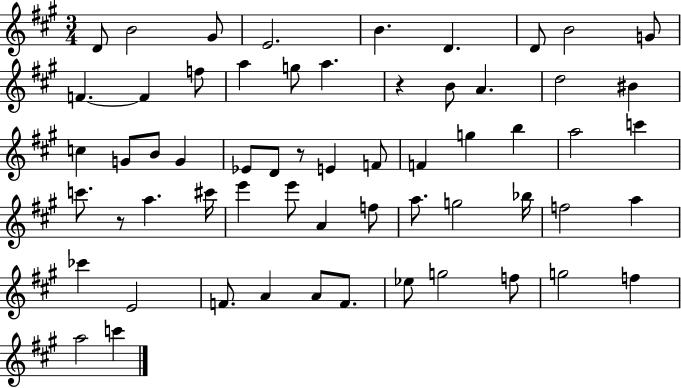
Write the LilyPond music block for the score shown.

{
  \clef treble
  \numericTimeSignature
  \time 3/4
  \key a \major
  d'8 b'2 gis'8 | e'2. | b'4. d'4. | d'8 b'2 g'8 | \break f'4.~ f'4 f''8 | a''4 g''8 a''4. | r4 b'8 a'4. | d''2 bis'4 | \break c''4 g'8 b'8 g'4 | ees'8 d'8 r8 e'4 f'8 | f'4 g''4 b''4 | a''2 c'''4 | \break c'''8. r8 a''4. cis'''16 | e'''4 e'''8 a'4 f''8 | a''8. g''2 bes''16 | f''2 a''4 | \break ces'''4 e'2 | f'8. a'4 a'8 f'8. | ees''8 g''2 f''8 | g''2 f''4 | \break a''2 c'''4 | \bar "|."
}